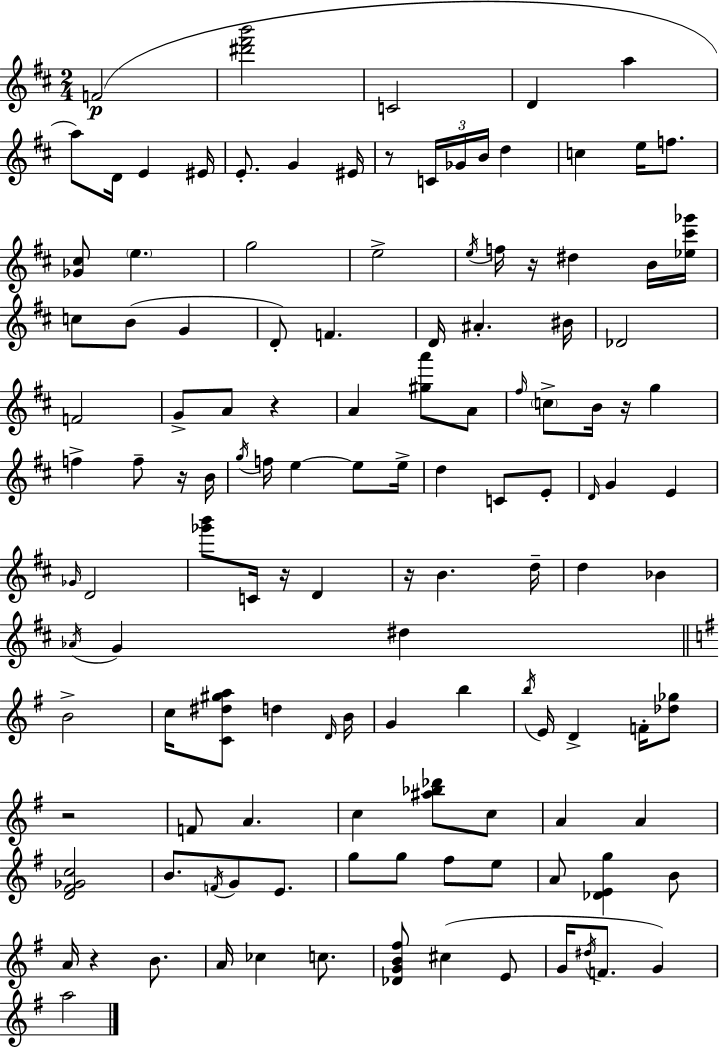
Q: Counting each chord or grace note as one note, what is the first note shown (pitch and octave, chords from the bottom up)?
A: F4